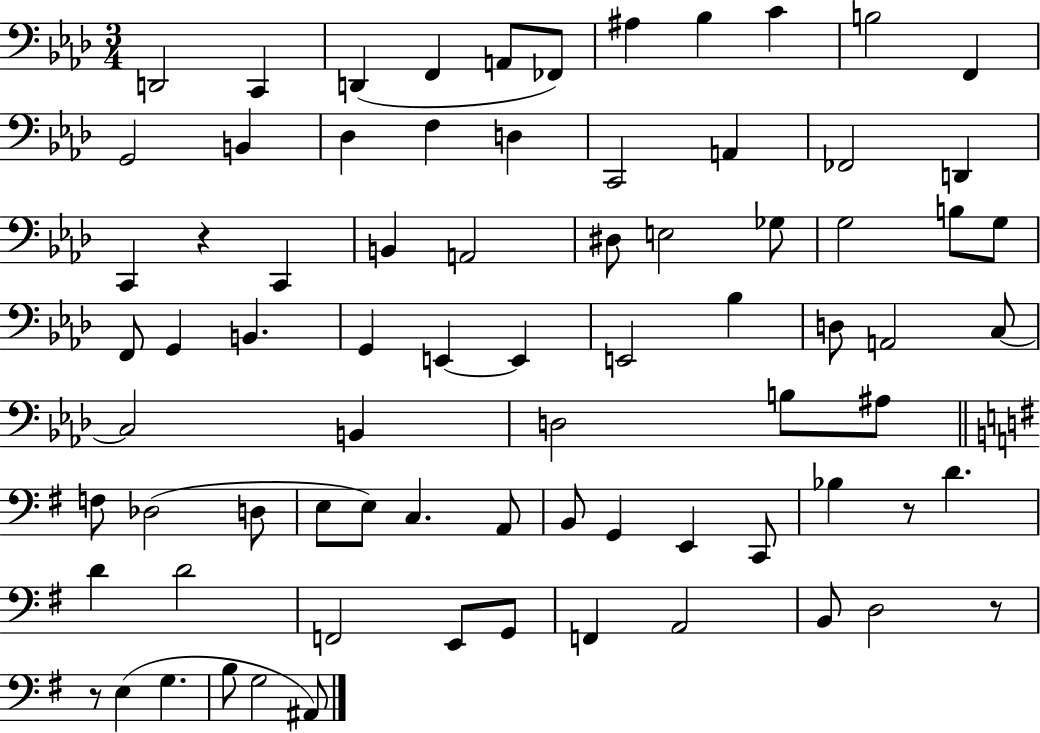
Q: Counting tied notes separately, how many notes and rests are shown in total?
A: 77